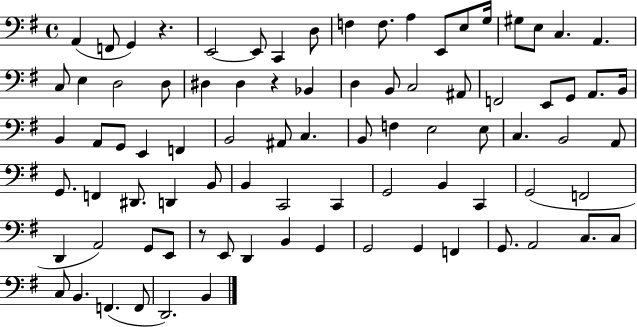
{
  \clef bass
  \time 4/4
  \defaultTimeSignature
  \key g \major
  a,4( f,8 g,4) r4. | e,2~ e,8 c,4 d8 | f4 f8. a4 e,8 e8 g16 | gis8 e8 c4. a,4. | \break c8 e4 d2 d8 | dis4 dis4 r4 bes,4 | d4 b,8 c2 ais,8 | f,2 e,8 g,8 a,8. b,16 | \break b,4 a,8 g,8 e,4 f,4 | b,2 ais,8 c4. | b,8 f4 e2 e8 | c4. b,2 a,8 | \break g,8. f,4 dis,8. d,4 b,8 | b,4 c,2 c,4 | g,2 b,4 c,4 | g,2( f,2 | \break d,4 a,2) g,8 e,8 | r8 e,8 d,4 b,4 g,4 | g,2 g,4 f,4 | g,8. a,2 c8. c8 | \break c8 b,4. f,4.( f,8 | d,2.) b,4 | \bar "|."
}